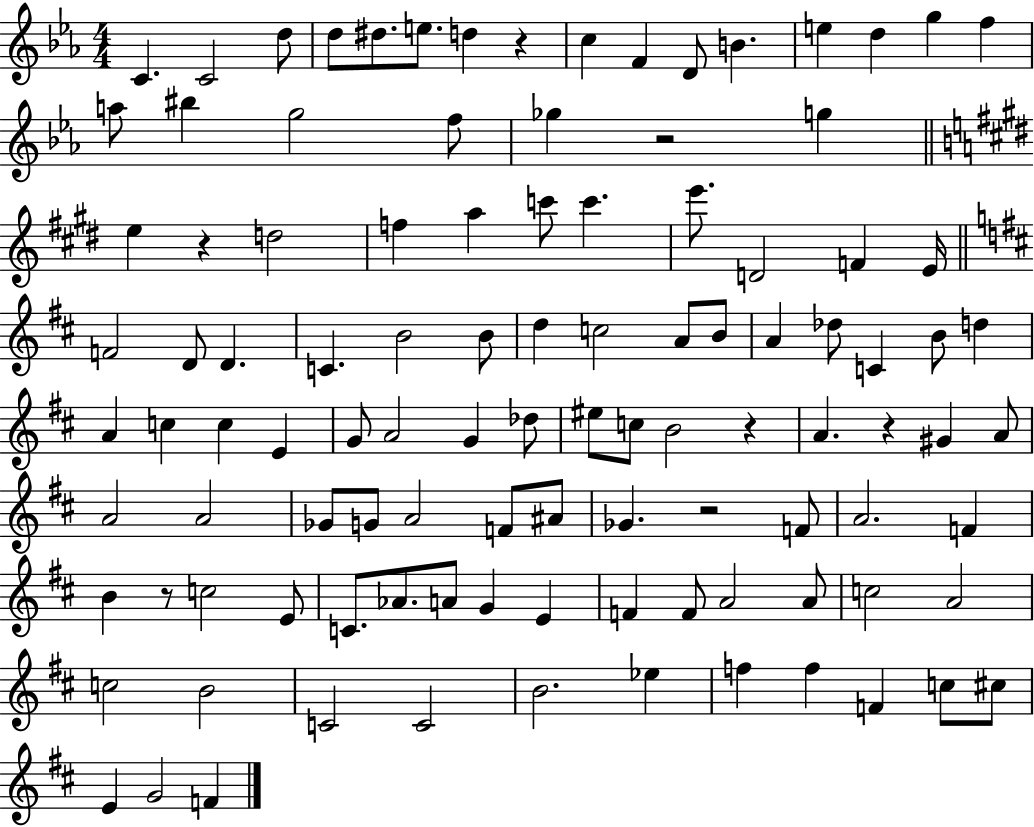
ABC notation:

X:1
T:
M:4/4
L:1/8
K:Eb
C3 C4 d | d ^d3/2 =e3/2 =d2 z2 | c2 F2 D =B3 | =e2 d2 g2 f2 |
=a ^b2 g4 f | _g2 z4 =g2 ||
K:E
e2 z2 =d4 | =f2 a2 =c' =c'3 | e'3/2 =D4 =F2 E/2 ||
K:D
=F4 D D3 | =C3 B4 B | d2 =c4 A B | A2 _d =C2 B =d2 |
A2 =c2 =c2 E2 | G A4 G2 _d | ^e =c B4 z2 | A3 z2 ^G2 A |
A4 A4 | _G =G A4 =F ^A | _G3 z4 =F | A6 =F2 |
B2 z =c4 E | =C3/2 _A3/2 =A G2 E2 | =F2 =F A4 A | =c4 A4 |
=c4 B4 | =C4 =C4 | B6 _e2 | =f2 =f2 =F2 =c ^c |
E2 G4 =F2 |]